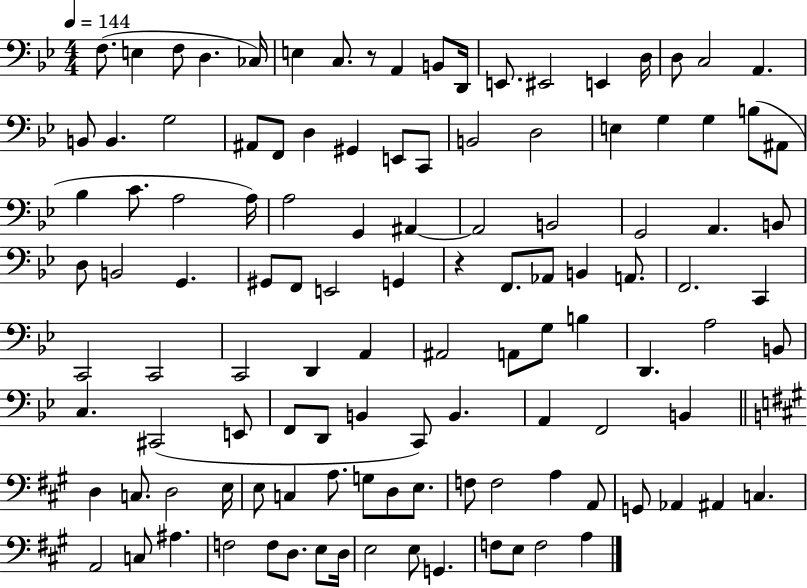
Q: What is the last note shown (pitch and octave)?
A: A3